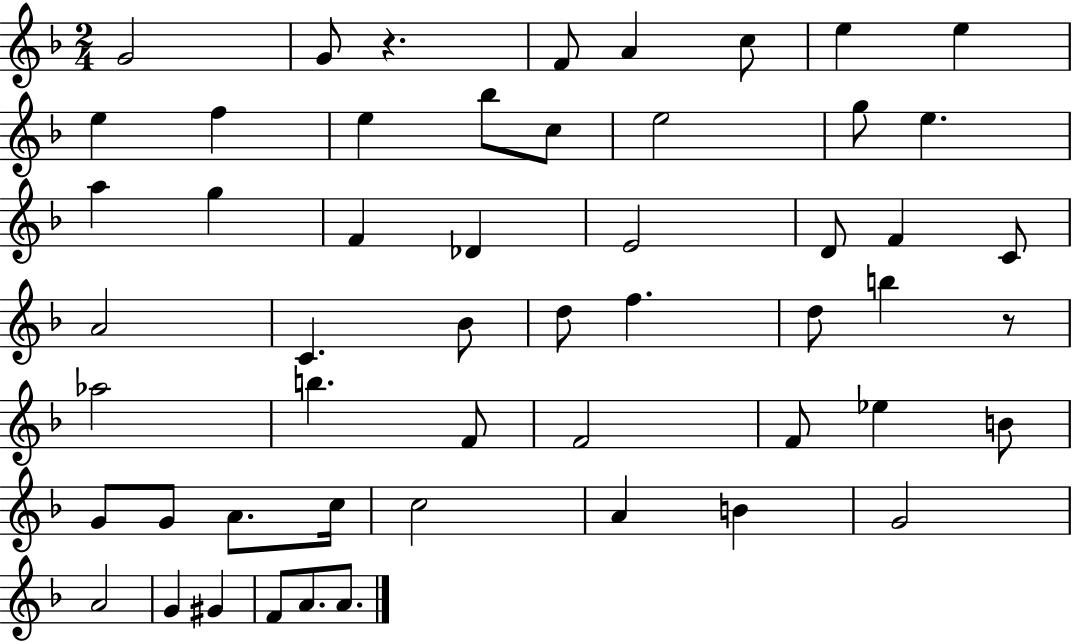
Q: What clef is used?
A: treble